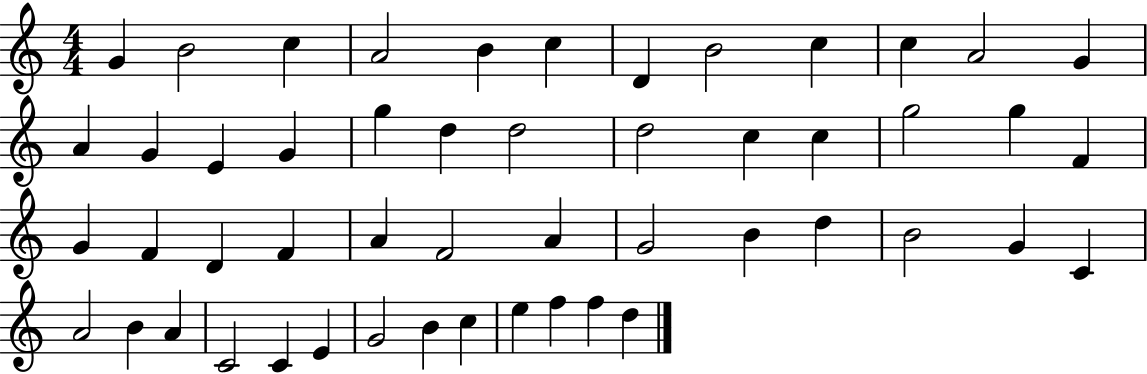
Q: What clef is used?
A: treble